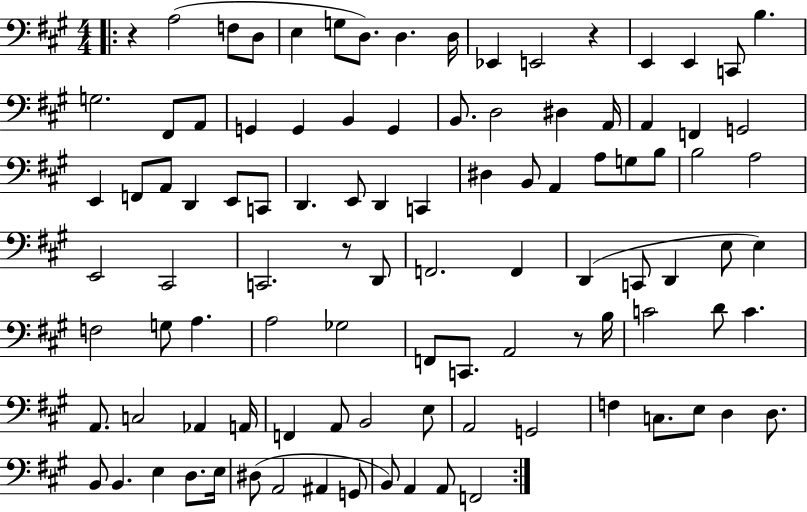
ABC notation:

X:1
T:
M:4/4
L:1/8
K:A clef=bass
|: z2 (A,4 =F, D, | E,2 =G, D,3/2) D,3 D,/2 | _E,,2 =E,,4 z2 | E,,2 E,,2 =C,, B,3 |
=G,6 F,, A,, | =G,,2 =G,,2 B,,2 =G,,2 | B,,3/2 D,4 ^D,2 A,,/2 | A,,2 =F,,2 =G,,4 |
E,,2 =F,, A,, D,,2 E,, =C,, | D,,3 E,, D,,2 =C,,2 | ^D,2 B,, A,,2 A, =G, B, | B,4 A,4 |
E,,4 C,,4 | =C,,6 z D,, | =F,,6 =F,,2 | (D,,2 =C,, D,,2 E, E,2) |
=F,4 =G, A,3 | A,4 _G,4 | =F,, =C,,3/2 A,,4 z B,/2 | =C4 D =C3 |
A,,3/2 =C,4 _A,,2 =A,,/2 | =F,,2 A,, B,,4 E, | A,,4 =G,,4 | =F,2 =C,3/2 E, D,2 D,3/2 |
B,, B,,3 E,2 D,3/2 E,/2 | (^D, A,,4 ^A,,2 =G,, | B,,) A,,2 A,, =F,,4 :|